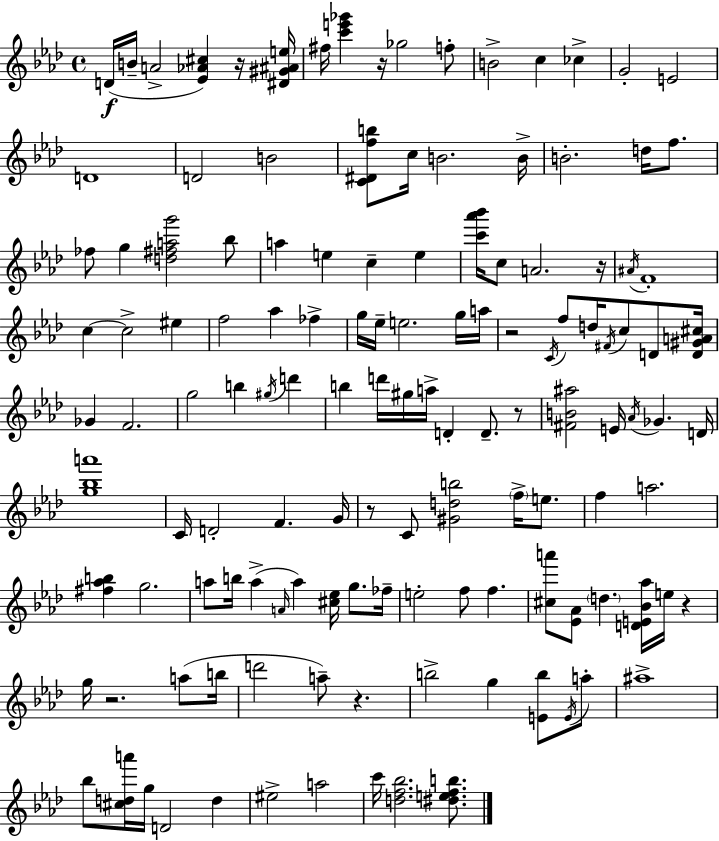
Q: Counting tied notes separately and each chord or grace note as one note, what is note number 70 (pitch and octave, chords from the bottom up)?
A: Ab4